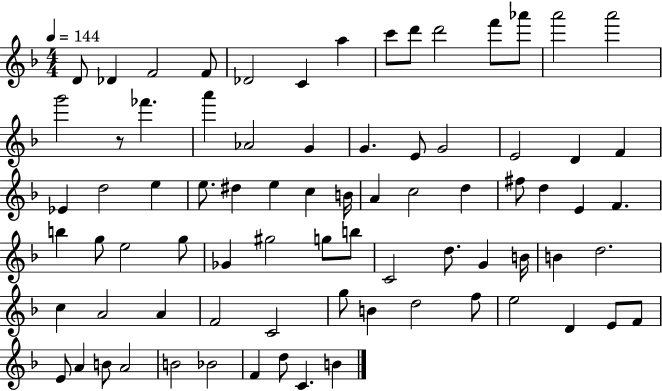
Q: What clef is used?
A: treble